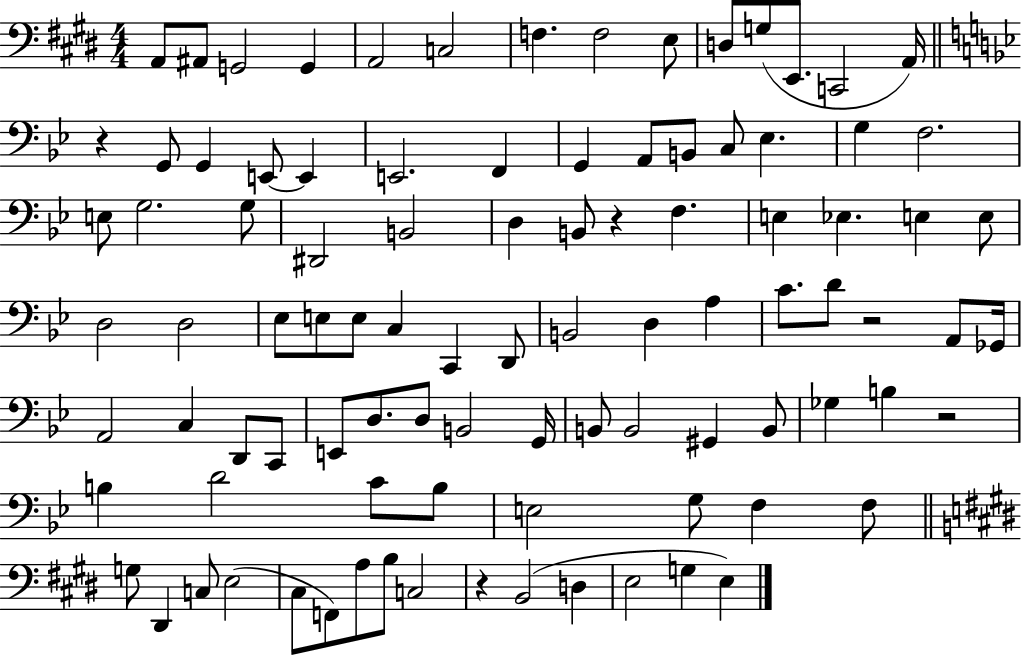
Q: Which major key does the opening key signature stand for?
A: E major